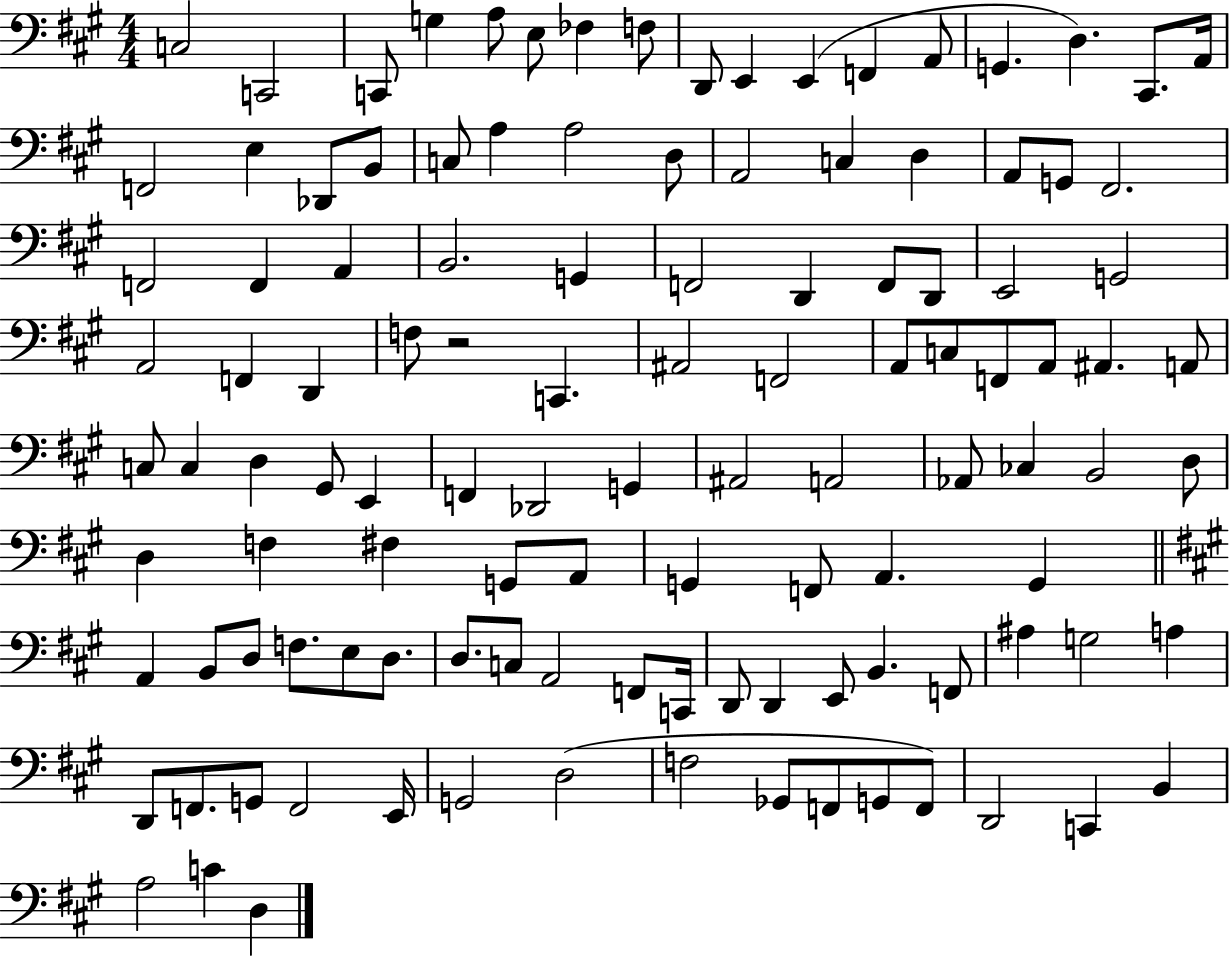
{
  \clef bass
  \numericTimeSignature
  \time 4/4
  \key a \major
  c2 c,2 | c,8 g4 a8 e8 fes4 f8 | d,8 e,4 e,4( f,4 a,8 | g,4. d4.) cis,8. a,16 | \break f,2 e4 des,8 b,8 | c8 a4 a2 d8 | a,2 c4 d4 | a,8 g,8 fis,2. | \break f,2 f,4 a,4 | b,2. g,4 | f,2 d,4 f,8 d,8 | e,2 g,2 | \break a,2 f,4 d,4 | f8 r2 c,4. | ais,2 f,2 | a,8 c8 f,8 a,8 ais,4. a,8 | \break c8 c4 d4 gis,8 e,4 | f,4 des,2 g,4 | ais,2 a,2 | aes,8 ces4 b,2 d8 | \break d4 f4 fis4 g,8 a,8 | g,4 f,8 a,4. g,4 | \bar "||" \break \key a \major a,4 b,8 d8 f8. e8 d8. | d8. c8 a,2 f,8 c,16 | d,8 d,4 e,8 b,4. f,8 | ais4 g2 a4 | \break d,8 f,8. g,8 f,2 e,16 | g,2 d2( | f2 ges,8 f,8 g,8 f,8) | d,2 c,4 b,4 | \break a2 c'4 d4 | \bar "|."
}